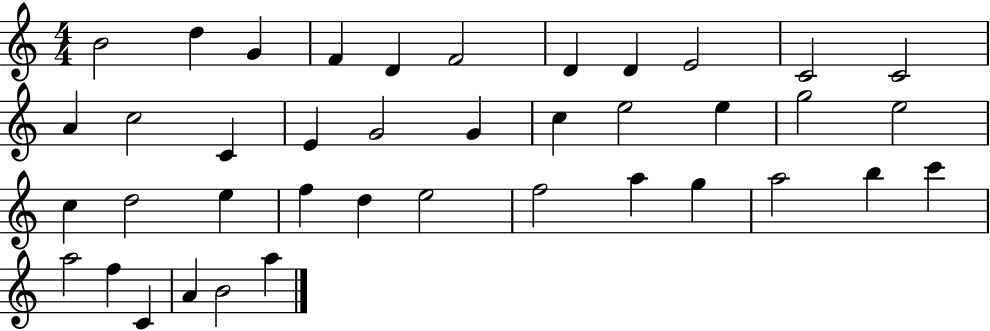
{
  \clef treble
  \numericTimeSignature
  \time 4/4
  \key c \major
  b'2 d''4 g'4 | f'4 d'4 f'2 | d'4 d'4 e'2 | c'2 c'2 | \break a'4 c''2 c'4 | e'4 g'2 g'4 | c''4 e''2 e''4 | g''2 e''2 | \break c''4 d''2 e''4 | f''4 d''4 e''2 | f''2 a''4 g''4 | a''2 b''4 c'''4 | \break a''2 f''4 c'4 | a'4 b'2 a''4 | \bar "|."
}